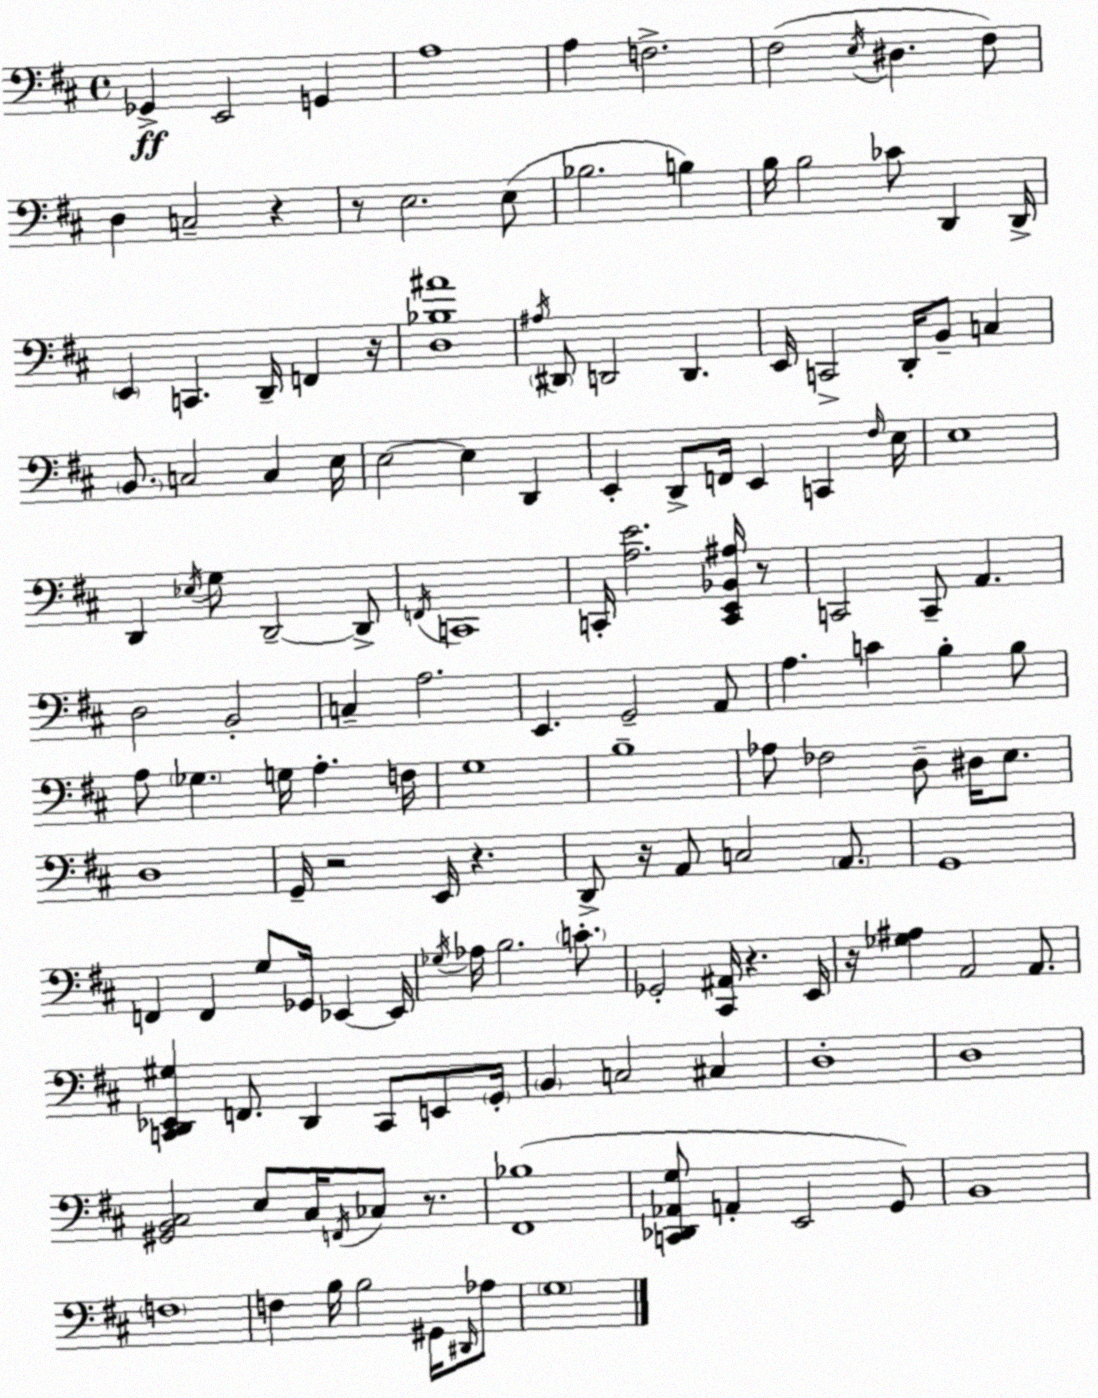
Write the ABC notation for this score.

X:1
T:
M:C
L:1/8
K:D clef=bass
!ff!!accent!_G,,2 E,,4 =G,,2 | A,8 | A,2 !accent!=F,6 | (F,4 {/E,/2} ^D,3 F,) |
D,2 !tenuto!=C,4 z2 | z E,6 (E, | _B,6 =B,2) | B,/2 B,4 _C D,,2 !accent!D,,/2 |
E,,2 =C,,3 !tenuto!D,,/2 =F,,2 z/2 | [D,_B,^A]8 | {/^A,/2} ^D,, =D,,4 =D,,3 | E,,/2 !accent!=C,,4 .D,,/2 !tenuto!B,, =C,2 |
B,,3/2 =C,4 =C,2 E,/2 | E,4- E,2 D,,2 | .E,,2 !accent!D,, =F,,/2 E,,2 =C,,2 {^F,/2} E,/2 | E,8 |
D,,2 {/_E,/2} G, !tenuto!D,,4- !accent!D,, | {/=F,,/2} =C,,8 | .=C,,/2 [A,E]6 [=C,,E,,_B,,^A,]/2 z | =C,,4 !tenuto!=C,, A,,3 |
D,4 .B,,4 | !tenuto!=C,2 A,6 | E,,3 !tenuto!G,,4 A,, | A,3 =C2 .B,2 B, |
A, _G,3 =G,/2 .A,3 =F,/2 | G,8 | !tenuto!B,8 | _A, _F,4 !tenuto!D, ^D,/2 E,3/2 |
D,8 | !tenuto!G,,/2 z4 E,,/2 z3 | !accent!D,, z/2 A,, =C,4 A,,3/2 | G,,8 |
=F,,2 =F,,2 G, _G,,/2 _E,,2- _E,,/2 | {/_G,/2} _A,/2 B,6 .=C3/2 | ._G,,4 [C,,^A,,]/2 z3 E,,/2 | z/2 [_G,^A,]2 =A,,4 =A,,3/2 |
[=C,,D,,_E,,^G,]2 =F,,3/2 D,,2 =C,, =E,, .=G,,/2 | B,,2 =C,4 ^C,2 | .D,8 | D,8 |
[^G,,B,,C,]4 E, C,/2 {/=F,,/2} _C, z3/2 | ([F,,_B,]8 | [=C,,_D,,_A,,G,] .=A,,2 E,,4 G,,) | B,,8 |
=F,8 | =F,2 B,/2 B,4 ^G,,/2 {^D,,/2} _A, | G,8 |]